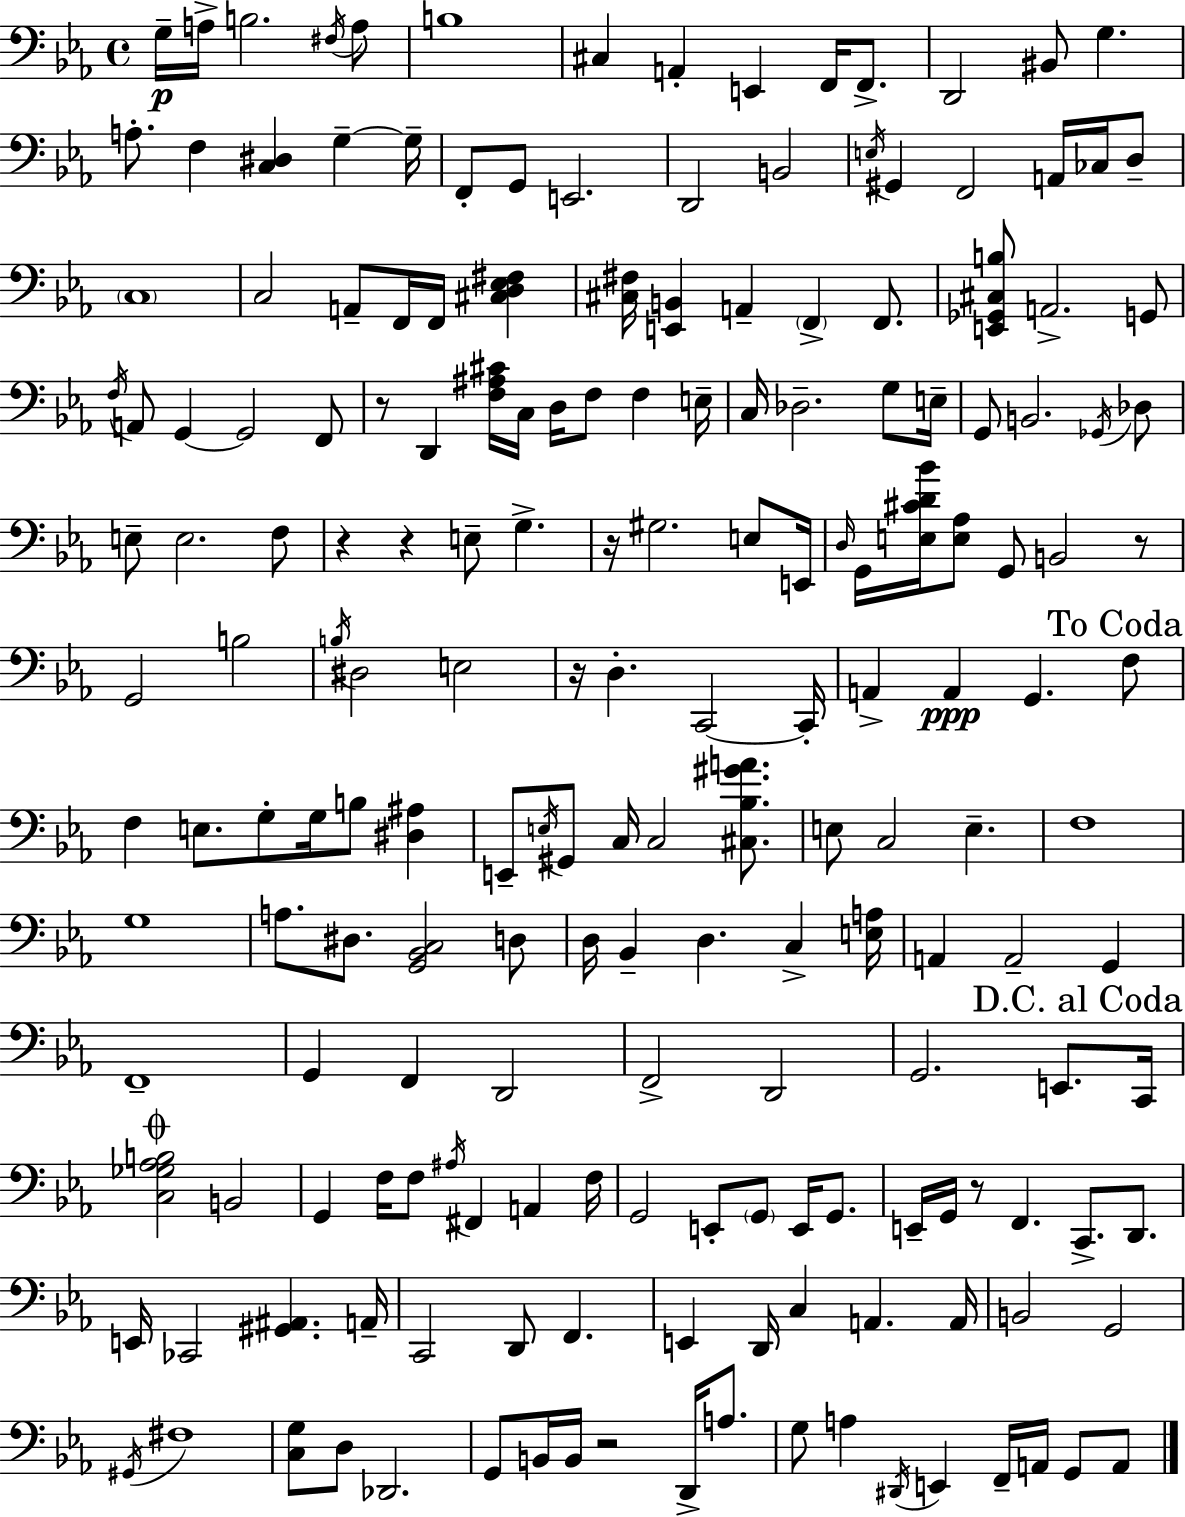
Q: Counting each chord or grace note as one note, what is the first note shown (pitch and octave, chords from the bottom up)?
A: G3